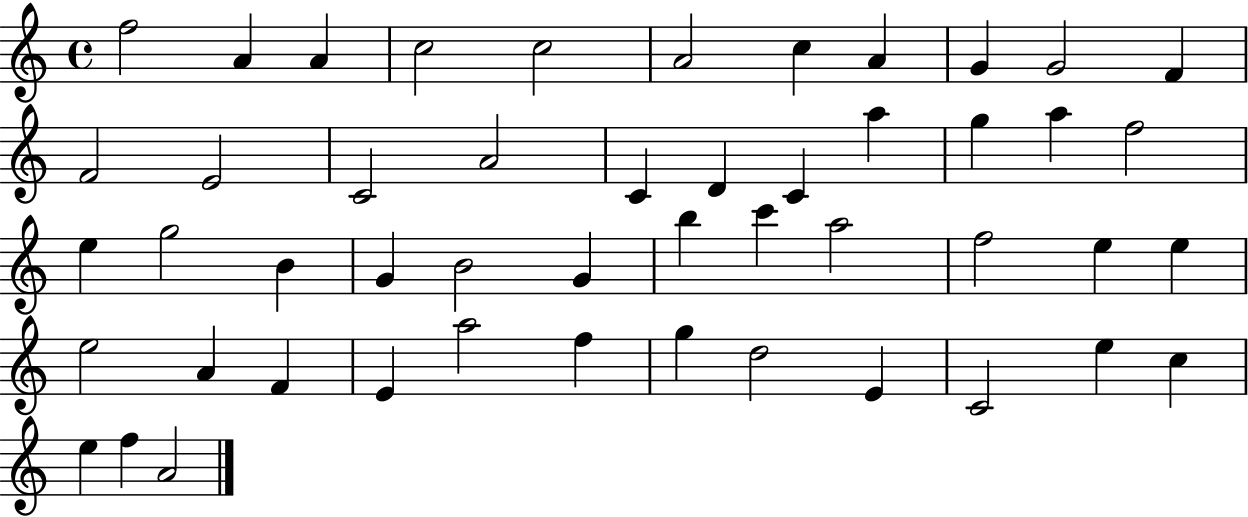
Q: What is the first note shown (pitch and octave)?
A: F5